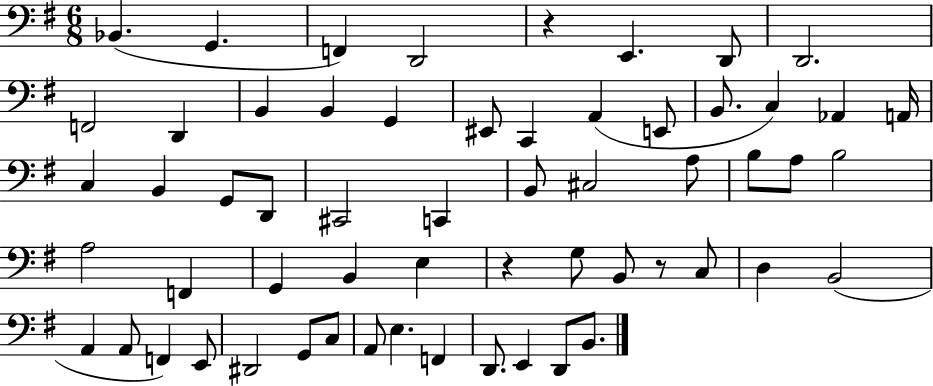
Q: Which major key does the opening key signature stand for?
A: G major